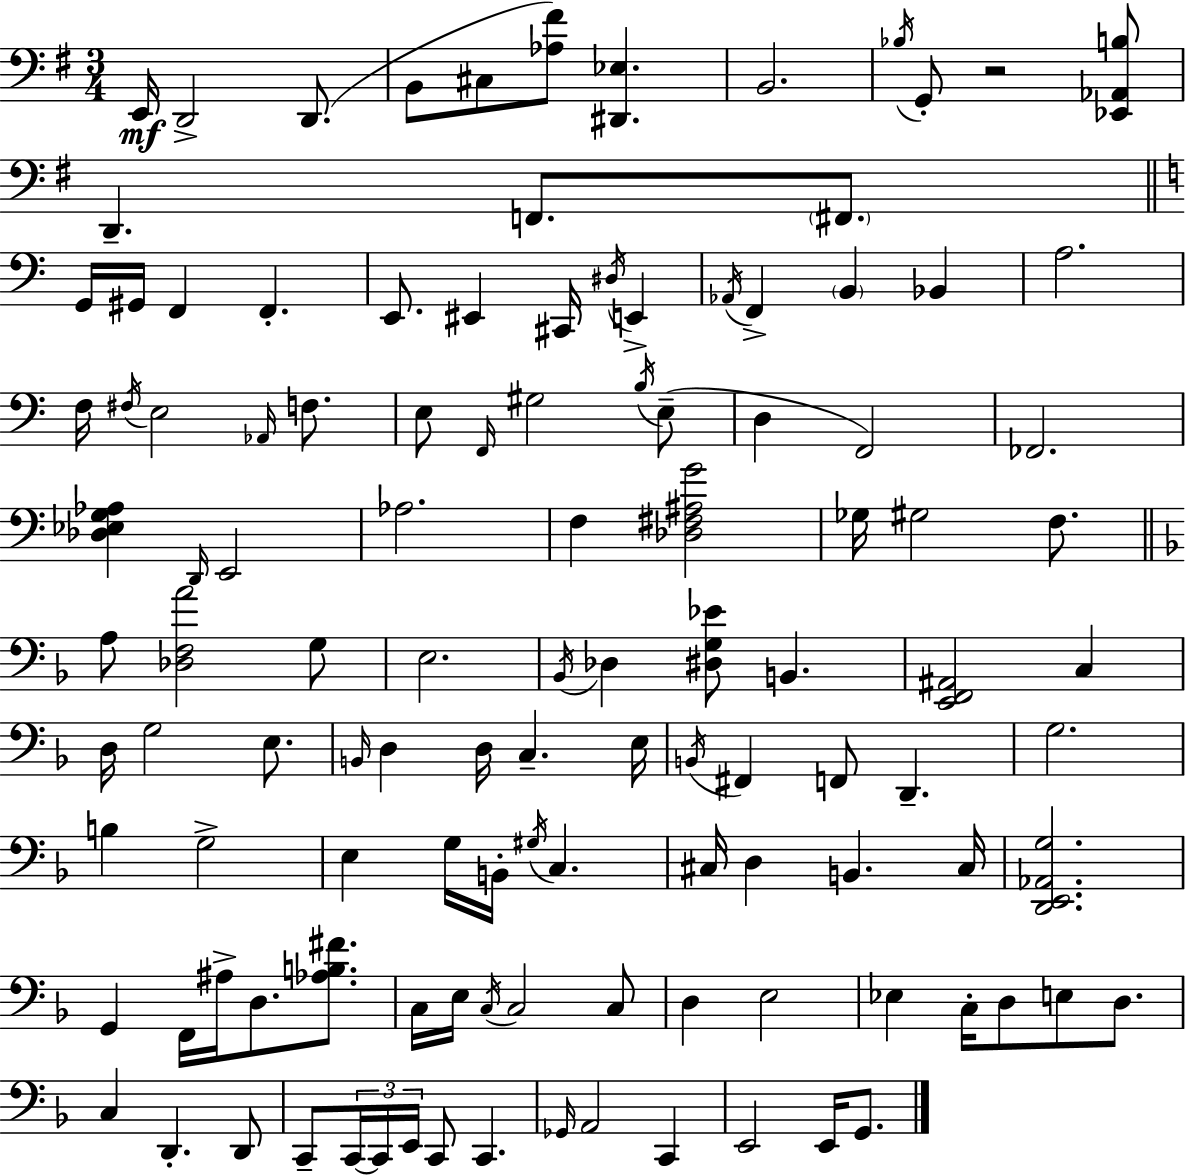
{
  \clef bass
  \numericTimeSignature
  \time 3/4
  \key e \minor
  e,16\mf d,2-> d,8.( | b,8 cis8 <aes fis'>8) <dis, ees>4. | b,2. | \acciaccatura { bes16 } g,8-. r2 <ees, aes, b>8 | \break d,4.-- f,8. \parenthesize fis,8. | \bar "||" \break \key c \major g,16 gis,16 f,4 f,4.-. | e,8. eis,4 cis,16 \acciaccatura { dis16 } e,4-> | \acciaccatura { aes,16 } f,4-> \parenthesize b,4 bes,4 | a2. | \break f16 \acciaccatura { fis16 } e2 \grace { aes,16 } f8. | e8 \grace { f,16 } gis2 \acciaccatura { b16 }( e8-- | d4 f,2) | fes,2. | \break <des ees g aes>4 \grace { d,16 } e,2 | aes2. | f4 <des fis ais g'>2 | ges16 gis2 f8. | \break \bar "||" \break \key d \minor a8 <des f a'>2 g8 | e2. | \acciaccatura { bes,16 } des4 <dis g ees'>8 b,4. | <e, f, ais,>2 c4 | \break d16 g2 e8. | \grace { b,16 } d4 d16 c4.-- e16 | \acciaccatura { b,16 } fis,4 f,8 d,4.-- | g2. | \break b4 g2-> | e4 g16 b,16-. \acciaccatura { gis16 } c4. | cis16 d4 b,4. cis16 | <d, e, aes, g>2. | \break g,4 f,16 ais16-> d8. <aes b fis'>8. | c16 e16 \acciaccatura { c16 } c2 c8 | d4 e2 | ees4 c16-. d8 e8 d8. | \break c4 d,4.-. d,8 | c,8-- \tuplet 3/2 { c,16~ c,16 e,16 } c,8 c,4. | \grace { ges,16 } a,2 c,4 | e,2 e,16 g,8. | \break \bar "|."
}